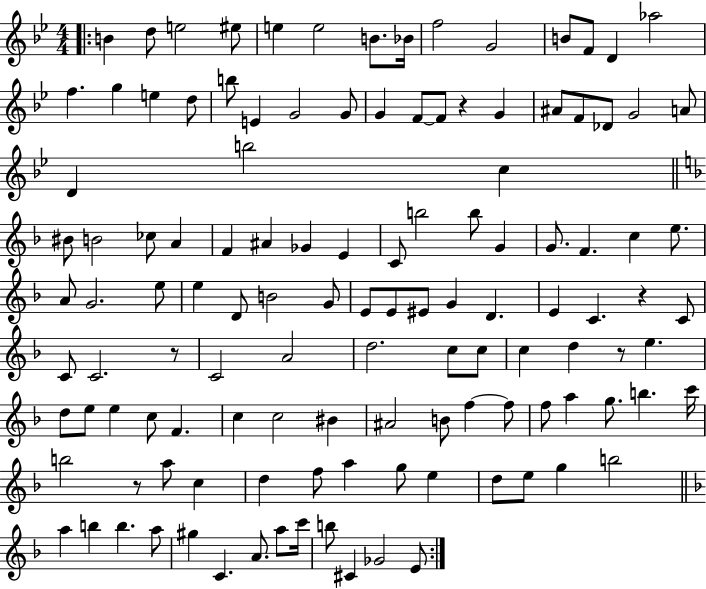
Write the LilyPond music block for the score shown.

{
  \clef treble
  \numericTimeSignature
  \time 4/4
  \key bes \major
  \repeat volta 2 { \bar ".|:" b'4 d''8 e''2 eis''8 | e''4 e''2 b'8. bes'16 | f''2 g'2 | b'8 f'8 d'4 aes''2 | \break f''4. g''4 e''4 d''8 | b''8 e'4 g'2 g'8 | g'4 f'8~ f'8 r4 g'4 | ais'8 f'8 des'8 g'2 a'8 | \break d'4 b''2 c''4 | \bar "||" \break \key f \major bis'8 b'2 ces''8 a'4 | f'4 ais'4 ges'4 e'4 | c'8 b''2 b''8 g'4 | g'8. f'4. c''4 e''8. | \break a'8 g'2. e''8 | e''4 d'8 b'2 g'8 | e'8 e'8 eis'8 g'4 d'4. | e'4 c'4. r4 c'8 | \break c'8 c'2. r8 | c'2 a'2 | d''2. c''8 c''8 | c''4 d''4 r8 e''4. | \break d''8 e''8 e''4 c''8 f'4. | c''4 c''2 bis'4 | ais'2 b'8 f''4~ f''8 | f''8 a''4 g''8. b''4. c'''16 | \break b''2 r8 a''8 c''4 | d''4 f''8 a''4 g''8 e''4 | d''8 e''8 g''4 b''2 | \bar "||" \break \key f \major a''4 b''4 b''4. a''8 | gis''4 c'4. a'8. a''8 c'''16 | b''8 cis'4 ges'2 e'8 | }
}